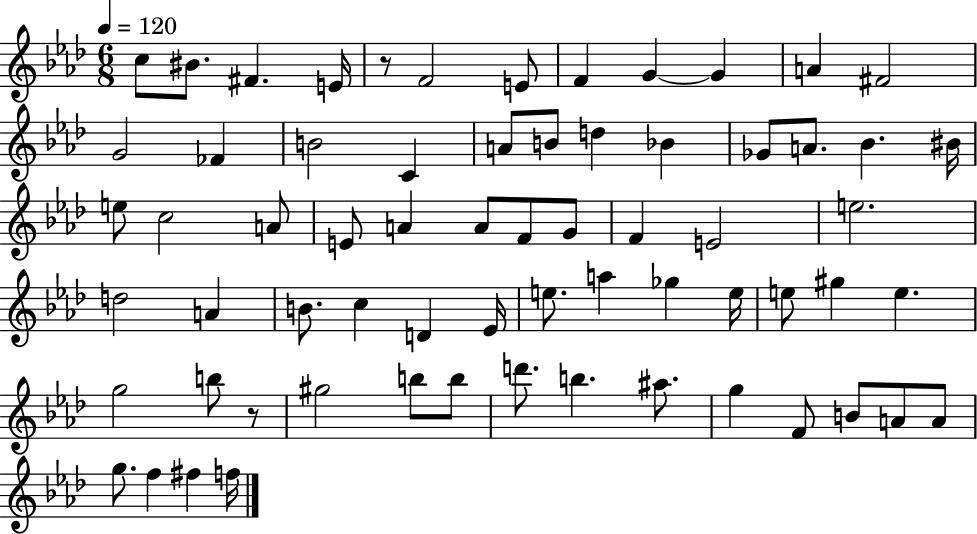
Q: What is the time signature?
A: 6/8